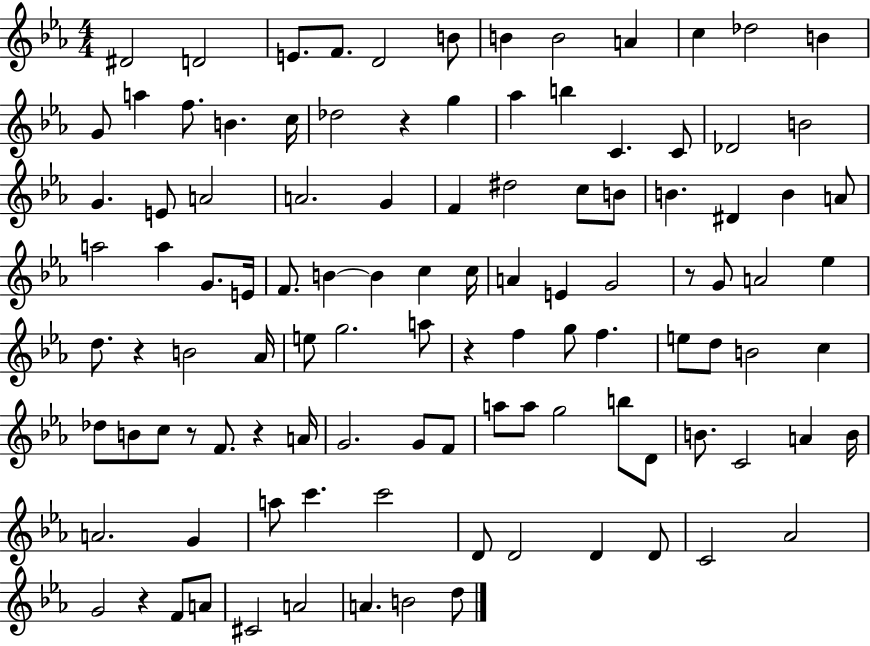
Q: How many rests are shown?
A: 7